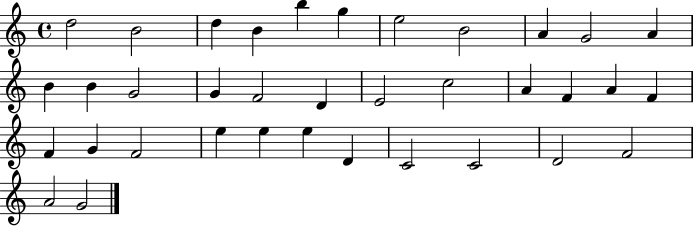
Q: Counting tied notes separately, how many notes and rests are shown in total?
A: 36